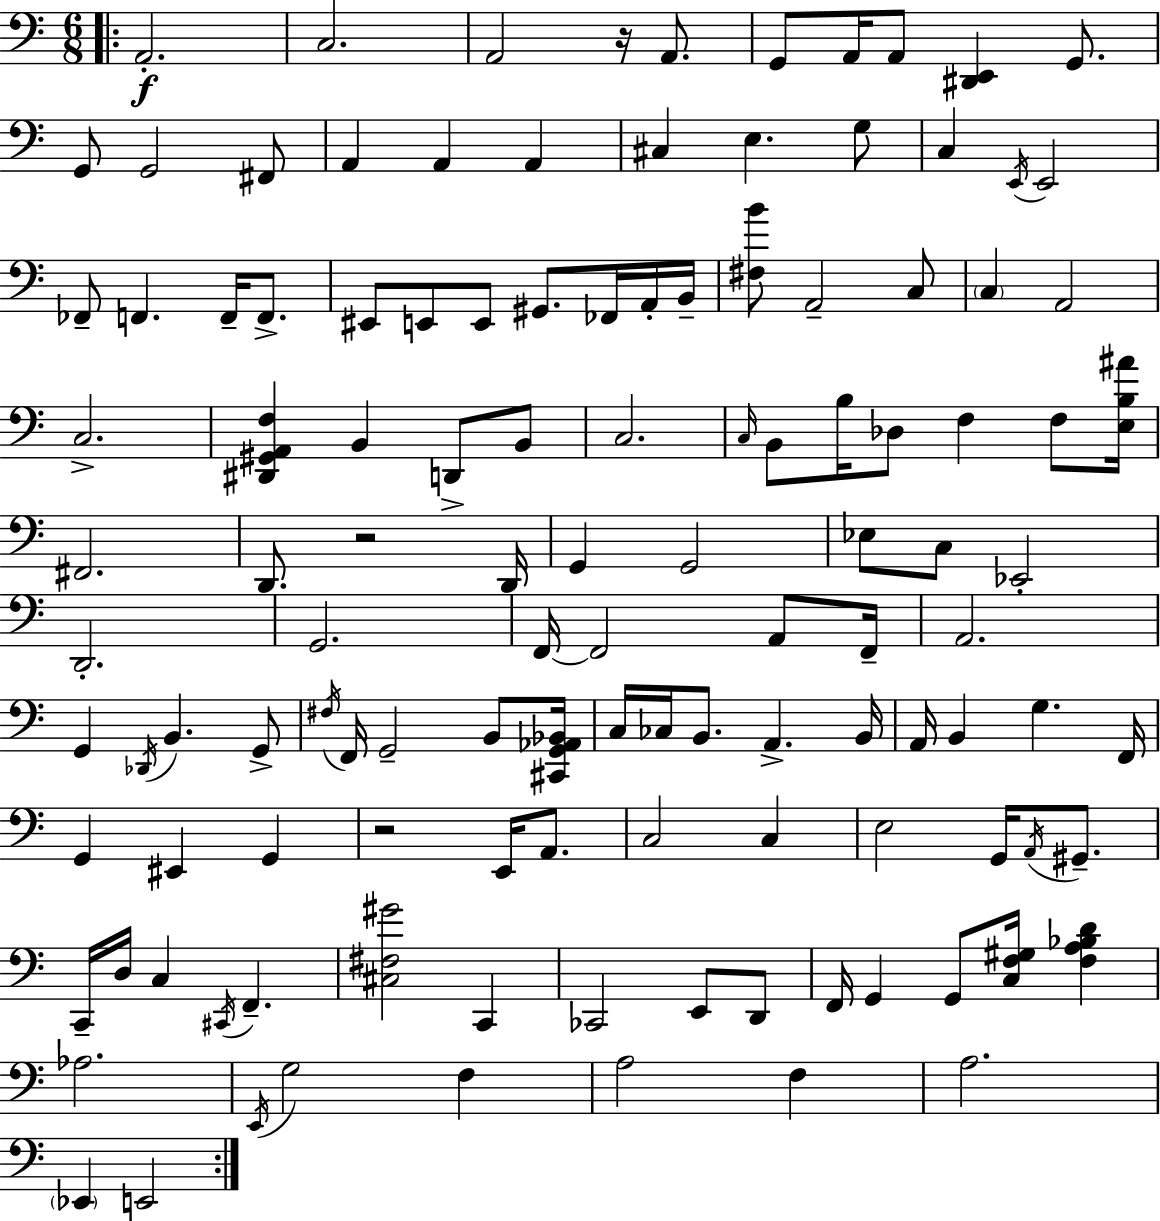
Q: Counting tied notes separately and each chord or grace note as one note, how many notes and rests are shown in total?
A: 121